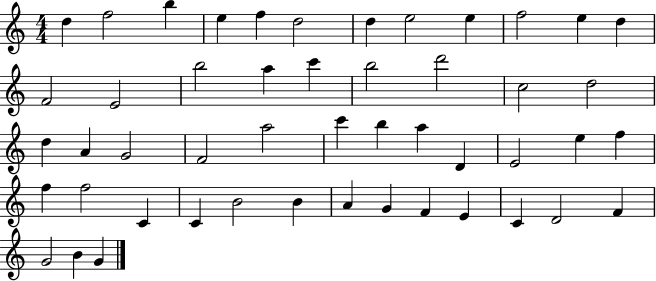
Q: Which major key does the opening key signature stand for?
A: C major